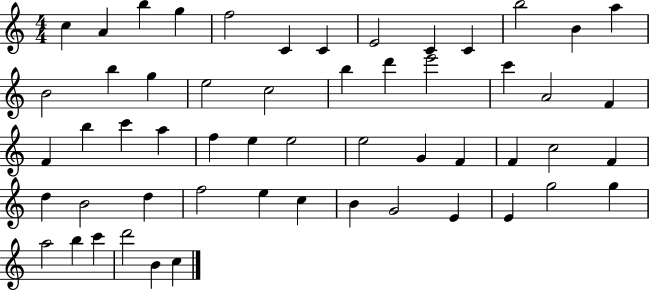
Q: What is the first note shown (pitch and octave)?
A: C5